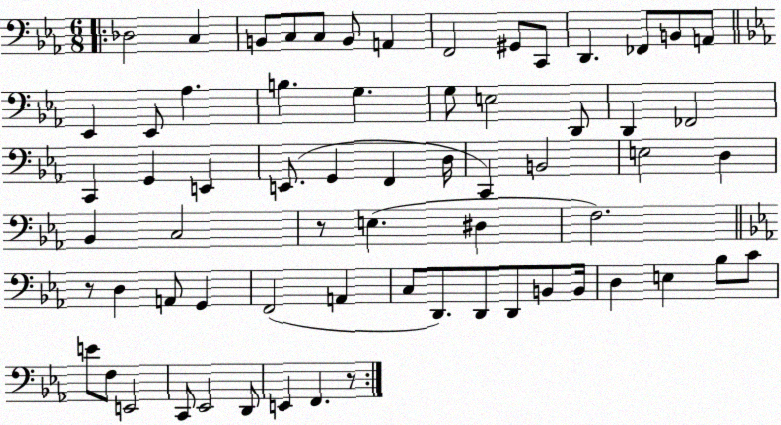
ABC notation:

X:1
T:
M:6/8
L:1/8
K:Eb clef=bass
|: _D,4 C,2 | =B,, C, C, =B,, =A,,2 | F,,4 ^G,, C,, | D,,3 _F,, =B,, =A,, ||
K:Cm clef=bass
E,,2 E,, A,3 | =B,3 G,3 | G, =E,4 D,, | D,,2 _F,,4 |
C,,2 G,,2 =E,,2 | (=E,,3/2 G,,2 F,,2 D,/2 | C,,2) =B,,4 | =E,4 D,2 |
B,,2 C,4 | z (=E,3 ^D,2 | F,6) ||
K:Cm clef=bass
z D,2 =A,, G,,2 | (F,,4 =A,,2 | C, D,,3/2) D,, D,, =B,, =B,,/2 | D,2 =E,2 B, C |
=E F, =E,,4 | C,, E,,4 D,, | =E,,2 F,,3 z :|